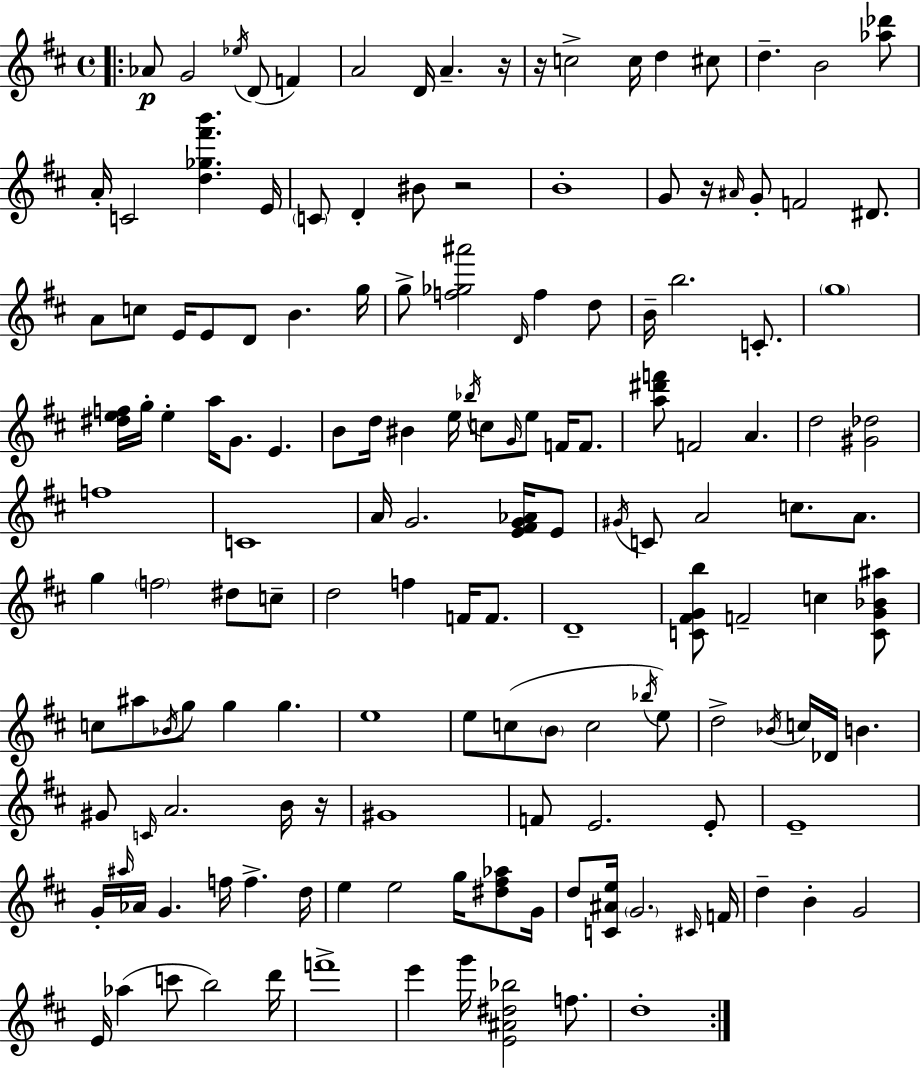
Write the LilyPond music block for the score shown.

{
  \clef treble
  \time 4/4
  \defaultTimeSignature
  \key d \major
  \repeat volta 2 { \bar ".|:" aes'8\p g'2 \acciaccatura { ees''16 }( d'8 f'4) | a'2 d'16 a'4.-- r16 | r16 c''2-> c''16 d''4 cis''8 | d''4.-- b'2 <aes'' des'''>8 | \break a'16-. c'2 <d'' ges'' fis''' b'''>4. e'16 | \parenthesize c'8 d'4-. bis'8 r2 | b'1-. | g'8 r16 \grace { ais'16 } g'8-. f'2 dis'8. | \break a'8 c''8 e'16 e'8 d'8 b'4. g''16 | g''8-> <f'' ges'' ais'''>2 \grace { d'16 } f''4 d''8 | b'16-- b''2. c'8.-. | \parenthesize g''1 | \break <dis'' e'' f''>16 g''16-. e''4-. a''16 g'8. e'4. | b'8 d''16 bis'4 e''16 \acciaccatura { bes''16 } c''8 \grace { g'16 } e''8 f'16 f'8. | <a'' dis''' f'''>8 f'2 a'4. | d''2 <gis' des''>2 | \break f''1 | c'1 | a'16 g'2. <e' fis' g' aes'>16 e'8 | \acciaccatura { gis'16 } c'8 a'2 c''8. a'8. | \break g''4 \parenthesize f''2 dis''8 c''8-- | d''2 f''4 f'16 f'8. | d'1-- | <c' fis' g' b''>8 f'2-- c''4 <c' g' bes' ais''>8 | \break c''8 ais''8 \acciaccatura { bes'16 } g''8 g''4 g''4. | e''1 | e''8 c''8( \parenthesize b'8 c''2 \acciaccatura { bes''16 }) e''8 | d''2-> \acciaccatura { bes'16 } c''16 des'16 b'4. | \break gis'8 \grace { c'16 } a'2. b'16 r16 | gis'1 | f'8 e'2. e'8-. | e'1-- | \break g'16-. \grace { ais''16 } aes'16 g'4. f''16 f''4.-> d''16 | e''4 e''2 g''16 <dis'' fis'' aes''>8 g'16 | d''8 <c' ais' e''>16 \parenthesize g'2. \grace { cis'16 } f'16 | d''4-- b'4-. g'2 | \break e'16 aes''4( c'''8 b''2) d'''16 | f'''1-> | e'''4 g'''16 <e' ais' dis'' bes''>2 f''8. | d''1-. | \break }
}